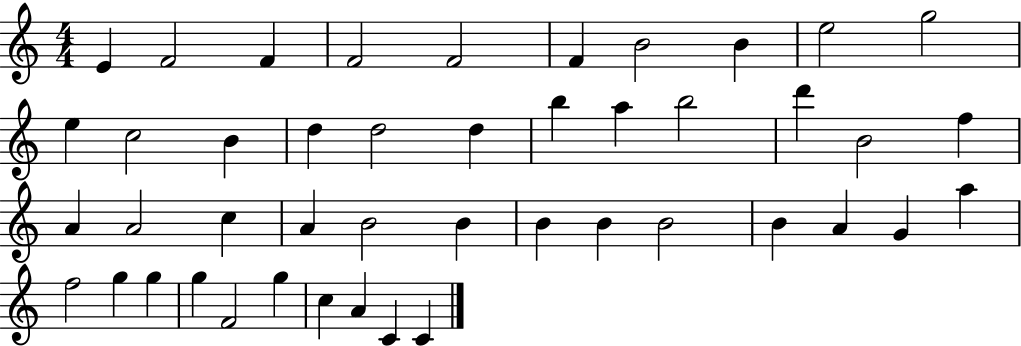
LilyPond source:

{
  \clef treble
  \numericTimeSignature
  \time 4/4
  \key c \major
  e'4 f'2 f'4 | f'2 f'2 | f'4 b'2 b'4 | e''2 g''2 | \break e''4 c''2 b'4 | d''4 d''2 d''4 | b''4 a''4 b''2 | d'''4 b'2 f''4 | \break a'4 a'2 c''4 | a'4 b'2 b'4 | b'4 b'4 b'2 | b'4 a'4 g'4 a''4 | \break f''2 g''4 g''4 | g''4 f'2 g''4 | c''4 a'4 c'4 c'4 | \bar "|."
}